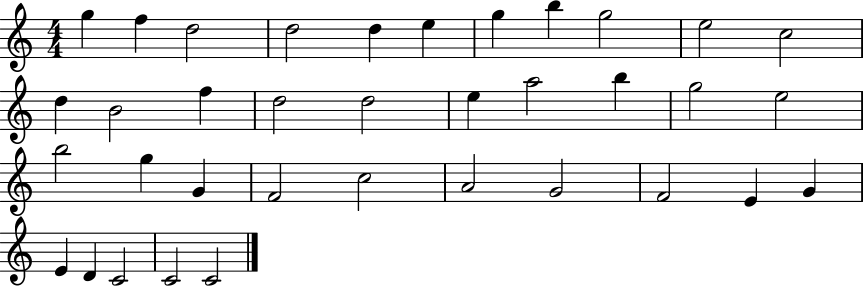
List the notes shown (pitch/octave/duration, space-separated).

G5/q F5/q D5/h D5/h D5/q E5/q G5/q B5/q G5/h E5/h C5/h D5/q B4/h F5/q D5/h D5/h E5/q A5/h B5/q G5/h E5/h B5/h G5/q G4/q F4/h C5/h A4/h G4/h F4/h E4/q G4/q E4/q D4/q C4/h C4/h C4/h